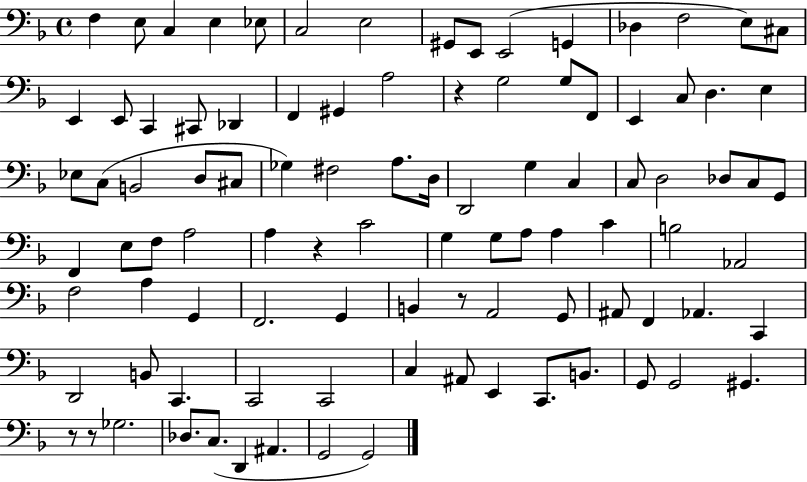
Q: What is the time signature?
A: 4/4